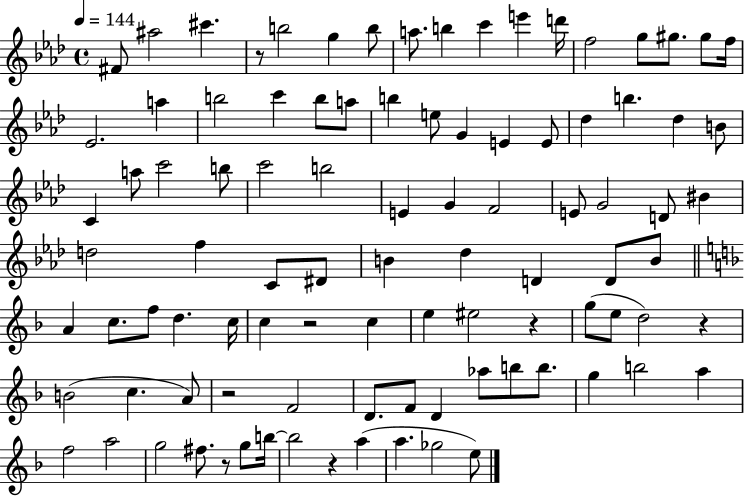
X:1
T:
M:C
L:1/8
Q:1/4=144
K:Ab
^F ^a4 ^c'3 | z =b4 g2 =b | =a3/2 =b2 c'2 =e'2 =d'/2 | f4 g ^g3/2 ^g f/2 |
E6 =a2 | =b4 c'2 =b =a | =b2 =e G2 =E2 =E | d2 =b3 d2 =B |
C2 =a c'4 =b | c'4 =b4 | =E2 G2 F4 | =E G4 =D ^B2 |
=d4 f2 C ^D | =B2 d2 =D2 =D =B ||
K:F
A2 c3/2 f d3 c/2 | c2 z4 c2 | e2 ^e4 z2 | (g e d4) z2 |
(=B4 c3 A) | z4 F4 | D3/2 F D2 _a =b =b3/2 | g2 =b4 a2 |
f4 a4 | g4 ^f3/2 z g =b/2- | =b4 z2 (a2 | a3 _g4 e) |]